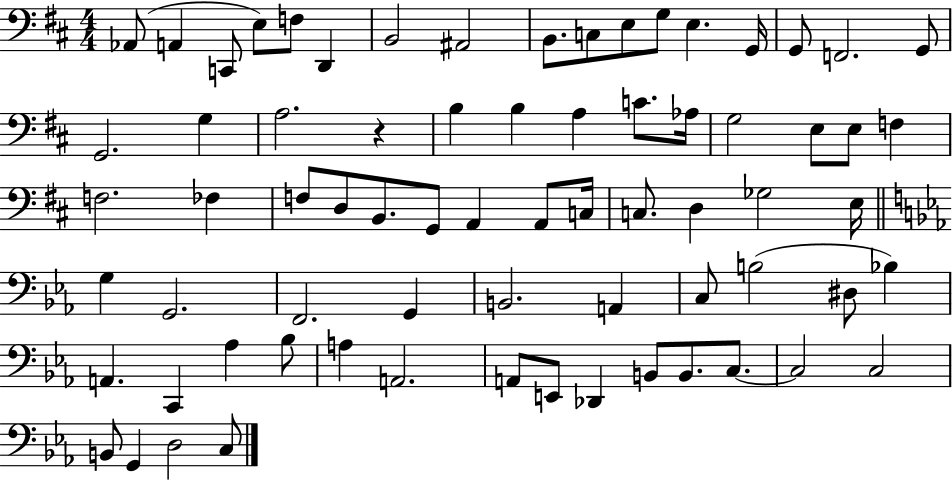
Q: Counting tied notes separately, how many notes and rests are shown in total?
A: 71